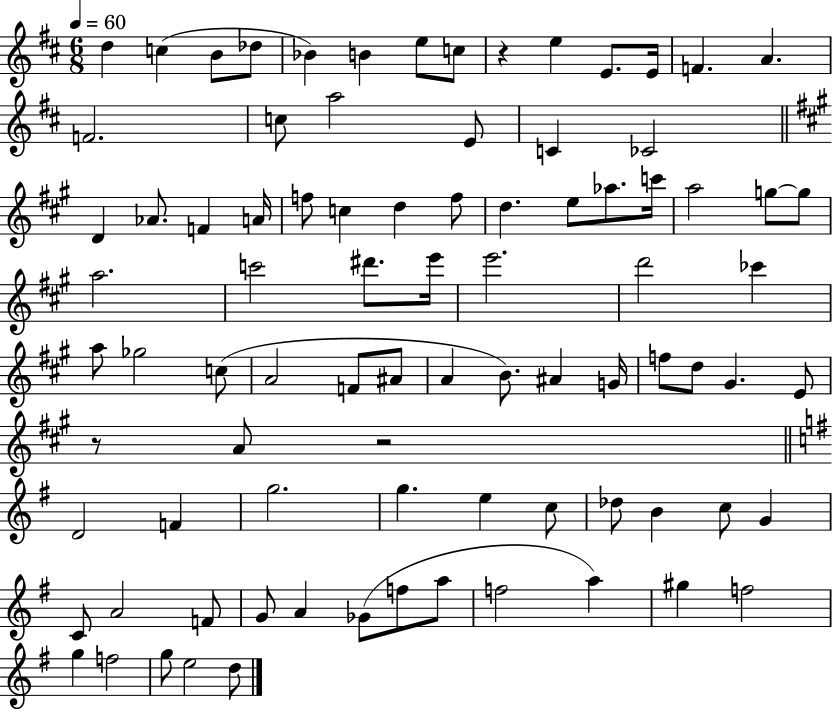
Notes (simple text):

D5/q C5/q B4/e Db5/e Bb4/q B4/q E5/e C5/e R/q E5/q E4/e. E4/s F4/q. A4/q. F4/h. C5/e A5/h E4/e C4/q Cb4/h D4/q Ab4/e. F4/q A4/s F5/e C5/q D5/q F5/e D5/q. E5/e Ab5/e. C6/s A5/h G5/e G5/e A5/h. C6/h D#6/e. E6/s E6/h. D6/h Cb6/q A5/e Gb5/h C5/e A4/h F4/e A#4/e A4/q B4/e. A#4/q G4/s F5/e D5/e G#4/q. E4/e R/e A4/e R/h D4/h F4/q G5/h. G5/q. E5/q C5/e Db5/e B4/q C5/e G4/q C4/e A4/h F4/e G4/e A4/q Gb4/e F5/e A5/e F5/h A5/q G#5/q F5/h G5/q F5/h G5/e E5/h D5/e